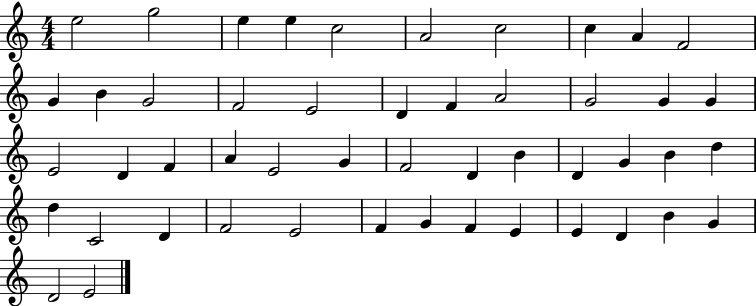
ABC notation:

X:1
T:
M:4/4
L:1/8
K:C
e4 g4 | e2 e2 c4 | A4 c4 | c2 A2 F4 |
G2 B2 G4 | F4 E4 | D2 F2 A4 | G4 G2 G2 |
E4 D2 F2 | A2 E4 G2 | F4 D2 B2 | D2 G2 B2 d2 |
d2 C4 D2 | F4 E4 | F2 G2 F2 E2 | E2 D2 B2 G2 |
D4 E4 |]